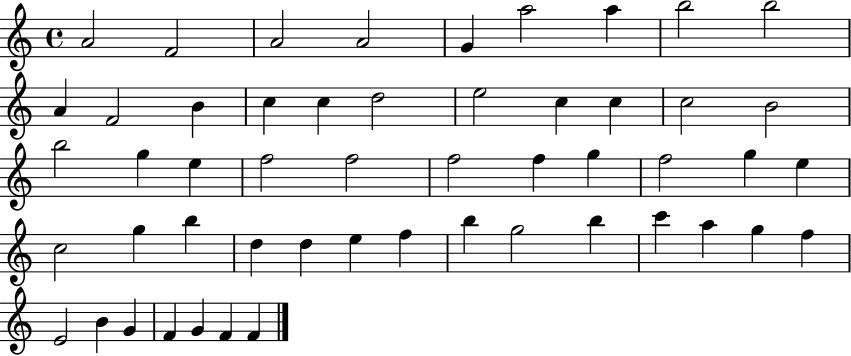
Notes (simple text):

A4/h F4/h A4/h A4/h G4/q A5/h A5/q B5/h B5/h A4/q F4/h B4/q C5/q C5/q D5/h E5/h C5/q C5/q C5/h B4/h B5/h G5/q E5/q F5/h F5/h F5/h F5/q G5/q F5/h G5/q E5/q C5/h G5/q B5/q D5/q D5/q E5/q F5/q B5/q G5/h B5/q C6/q A5/q G5/q F5/q E4/h B4/q G4/q F4/q G4/q F4/q F4/q